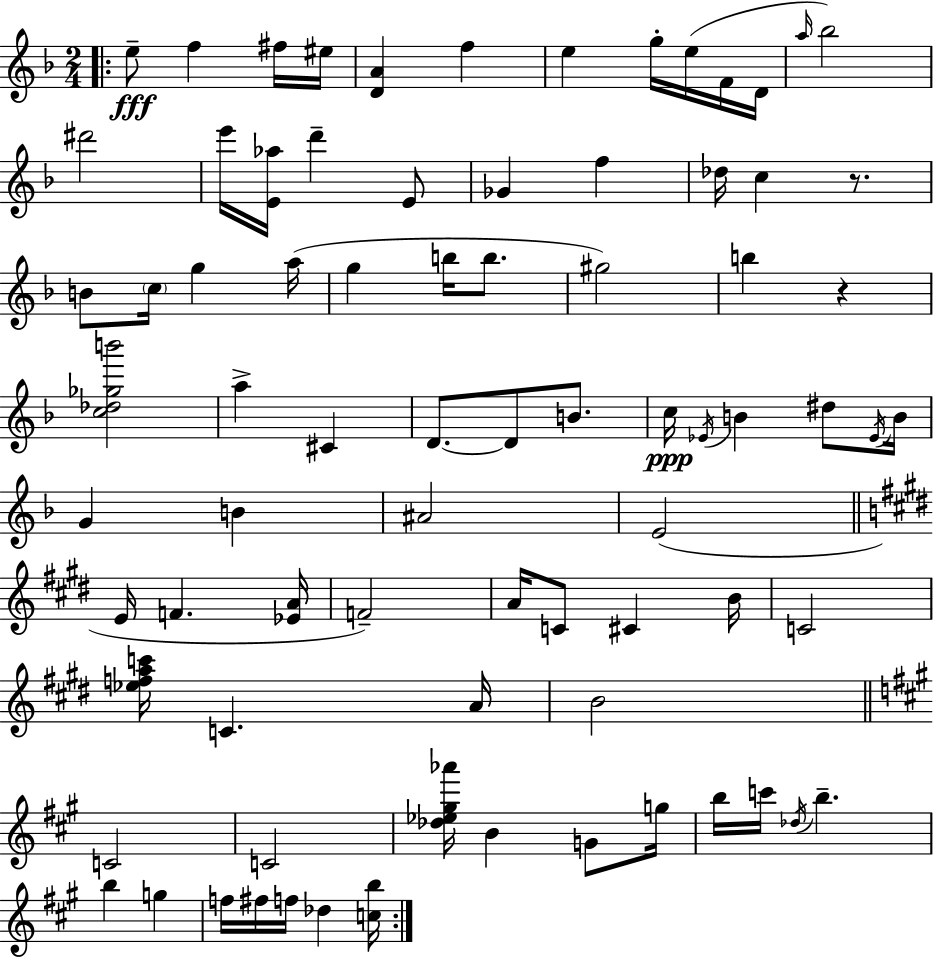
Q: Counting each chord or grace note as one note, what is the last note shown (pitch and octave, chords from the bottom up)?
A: [C5,B5]